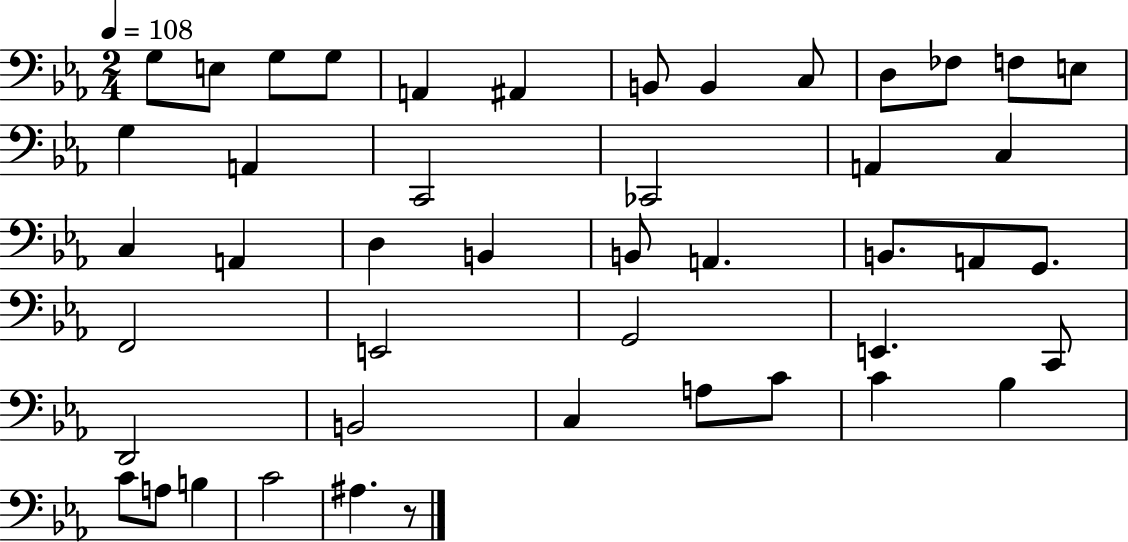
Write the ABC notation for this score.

X:1
T:
M:2/4
L:1/8
Q:1/4=108
K:Eb clef=bass
G, =E, G, G, | =A,,2 ^A,,2 | =B,, =B,,2 C, | D, _F, =F, =E, |
G,2 =A,,2 | C,,4 | _C,,4 | =A,,2 C,2 |
C,2 =A,,2 | D,2 =B,,2 | =B,, =A,,3 | =B,,3/2 =A,, G,,3/2 |
F,,4 | =E,,4 | G,,4 | =E,,3 C,, |
D,,4 | =B,,4 | C,2 =A, C | C2 B,2 |
C =A, =B,2 | C4 | ^A,3 z |]